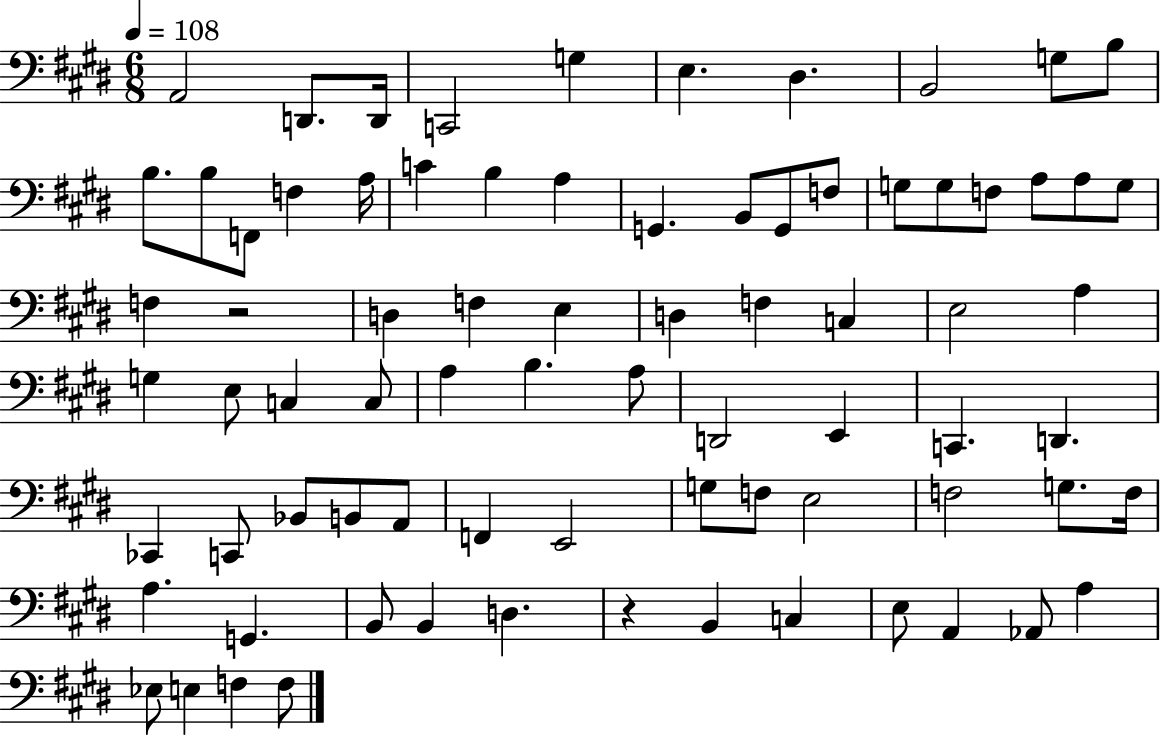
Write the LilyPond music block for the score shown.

{
  \clef bass
  \numericTimeSignature
  \time 6/8
  \key e \major
  \tempo 4 = 108
  a,2 d,8. d,16 | c,2 g4 | e4. dis4. | b,2 g8 b8 | \break b8. b8 f,8 f4 a16 | c'4 b4 a4 | g,4. b,8 g,8 f8 | g8 g8 f8 a8 a8 g8 | \break f4 r2 | d4 f4 e4 | d4 f4 c4 | e2 a4 | \break g4 e8 c4 c8 | a4 b4. a8 | d,2 e,4 | c,4. d,4. | \break ces,4 c,8 bes,8 b,8 a,8 | f,4 e,2 | g8 f8 e2 | f2 g8. f16 | \break a4. g,4. | b,8 b,4 d4. | r4 b,4 c4 | e8 a,4 aes,8 a4 | \break ees8 e4 f4 f8 | \bar "|."
}